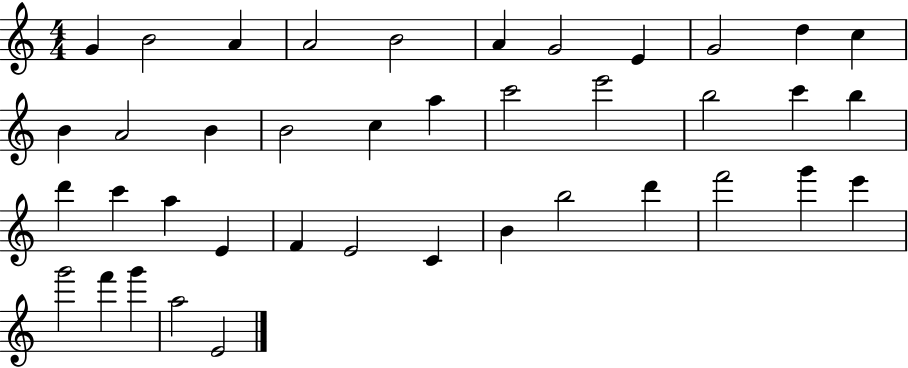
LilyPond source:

{
  \clef treble
  \numericTimeSignature
  \time 4/4
  \key c \major
  g'4 b'2 a'4 | a'2 b'2 | a'4 g'2 e'4 | g'2 d''4 c''4 | \break b'4 a'2 b'4 | b'2 c''4 a''4 | c'''2 e'''2 | b''2 c'''4 b''4 | \break d'''4 c'''4 a''4 e'4 | f'4 e'2 c'4 | b'4 b''2 d'''4 | f'''2 g'''4 e'''4 | \break g'''2 f'''4 g'''4 | a''2 e'2 | \bar "|."
}